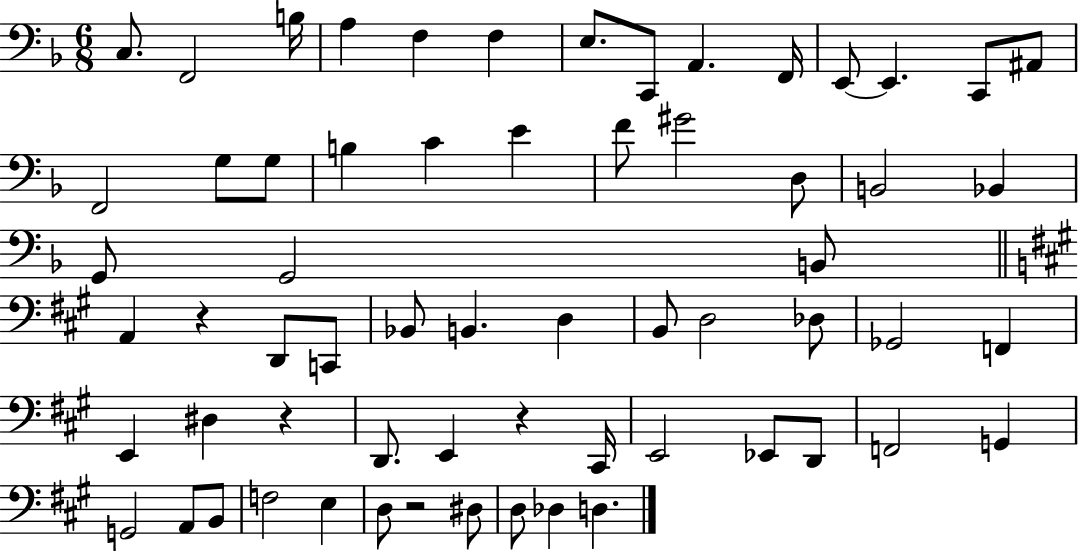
{
  \clef bass
  \numericTimeSignature
  \time 6/8
  \key f \major
  c8. f,2 b16 | a4 f4 f4 | e8. c,8 a,4. f,16 | e,8~ e,4. c,8 ais,8 | \break f,2 g8 g8 | b4 c'4 e'4 | f'8 gis'2 d8 | b,2 bes,4 | \break g,8 g,2 b,8 | \bar "||" \break \key a \major a,4 r4 d,8 c,8 | bes,8 b,4. d4 | b,8 d2 des8 | ges,2 f,4 | \break e,4 dis4 r4 | d,8. e,4 r4 cis,16 | e,2 ees,8 d,8 | f,2 g,4 | \break g,2 a,8 b,8 | f2 e4 | d8 r2 dis8 | d8 des4 d4. | \break \bar "|."
}